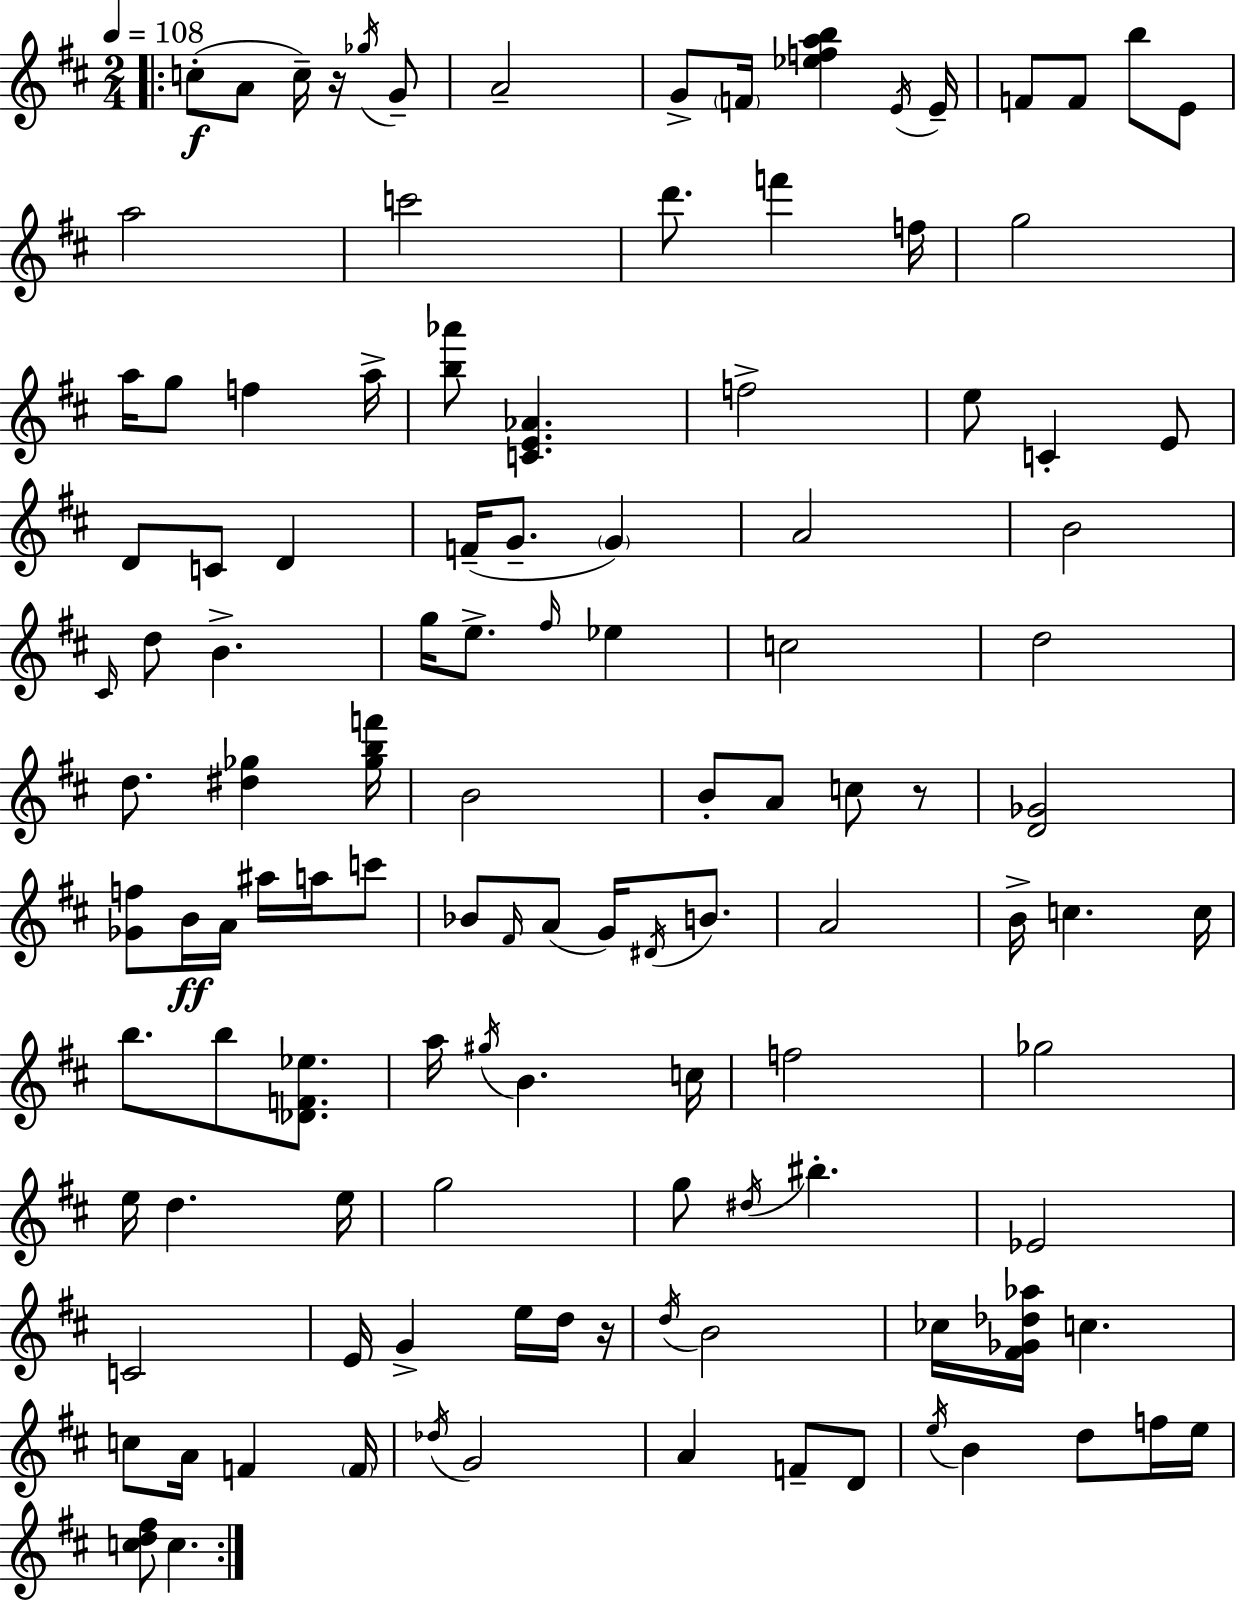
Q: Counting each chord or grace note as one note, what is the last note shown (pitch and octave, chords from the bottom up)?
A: C5